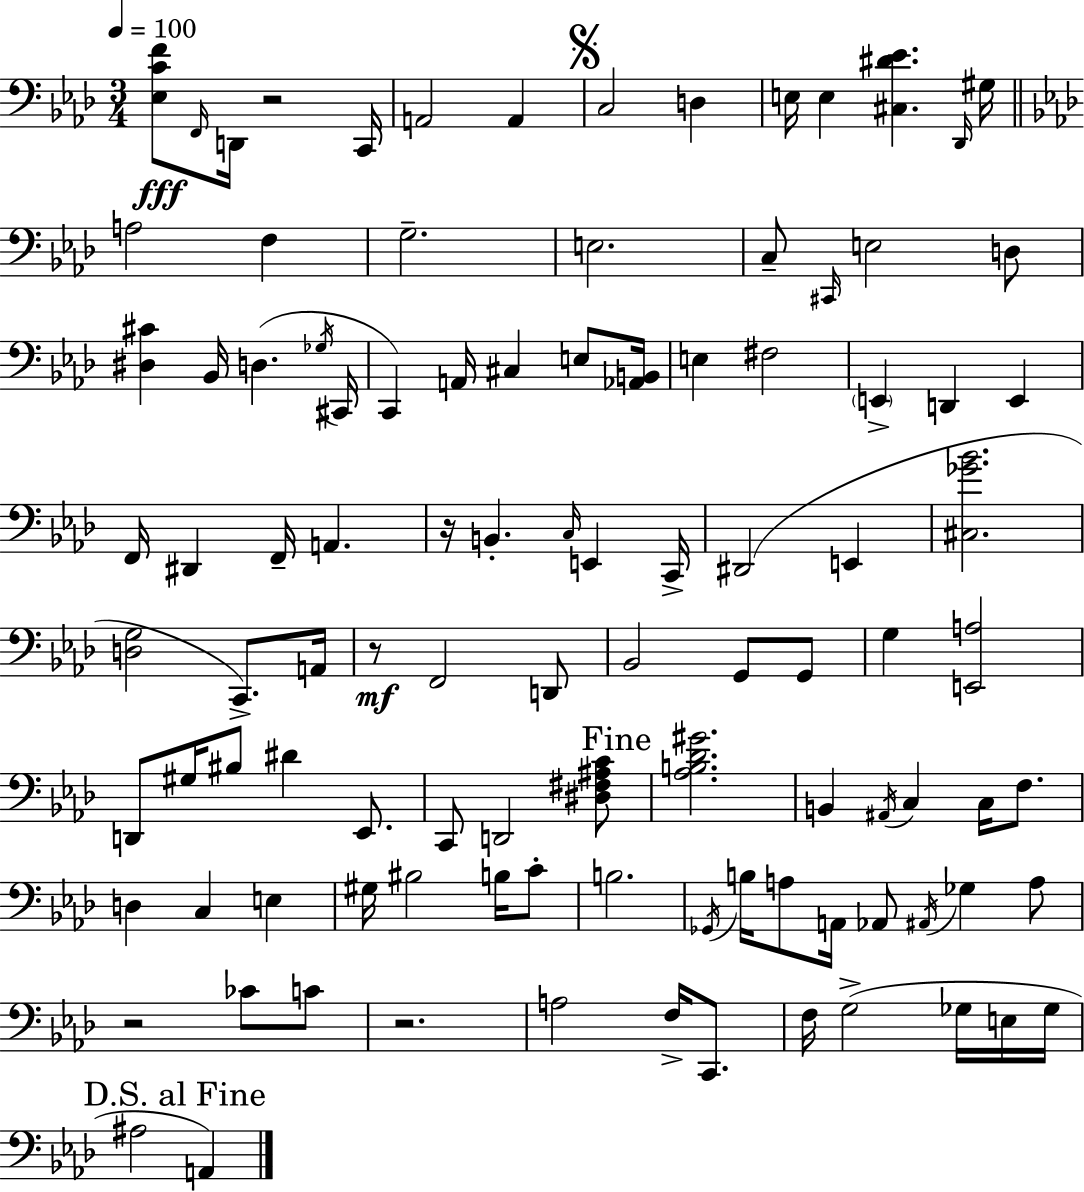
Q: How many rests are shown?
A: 5